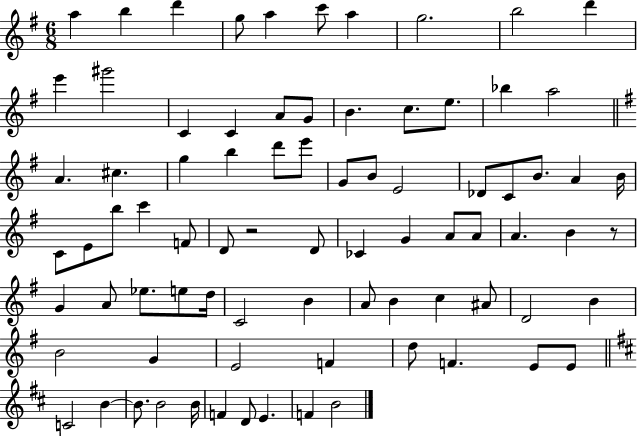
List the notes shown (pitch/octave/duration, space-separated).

A5/q B5/q D6/q G5/e A5/q C6/e A5/q G5/h. B5/h D6/q E6/q G#6/h C4/q C4/q A4/e G4/e B4/q. C5/e. E5/e. Bb5/q A5/h A4/q. C#5/q. G5/q B5/q D6/e E6/e G4/e B4/e E4/h Db4/e C4/e B4/e. A4/q B4/s C4/e E4/e B5/e C6/q F4/e D4/e R/h D4/e Cb4/q G4/q A4/e A4/e A4/q. B4/q R/e G4/q A4/e Eb5/e. E5/e D5/s C4/h B4/q A4/e B4/q C5/q A#4/e D4/h B4/q B4/h G4/q E4/h F4/q D5/e F4/q. E4/e E4/e C4/h B4/q B4/e. B4/h B4/s F4/q D4/e E4/q. F4/q B4/h